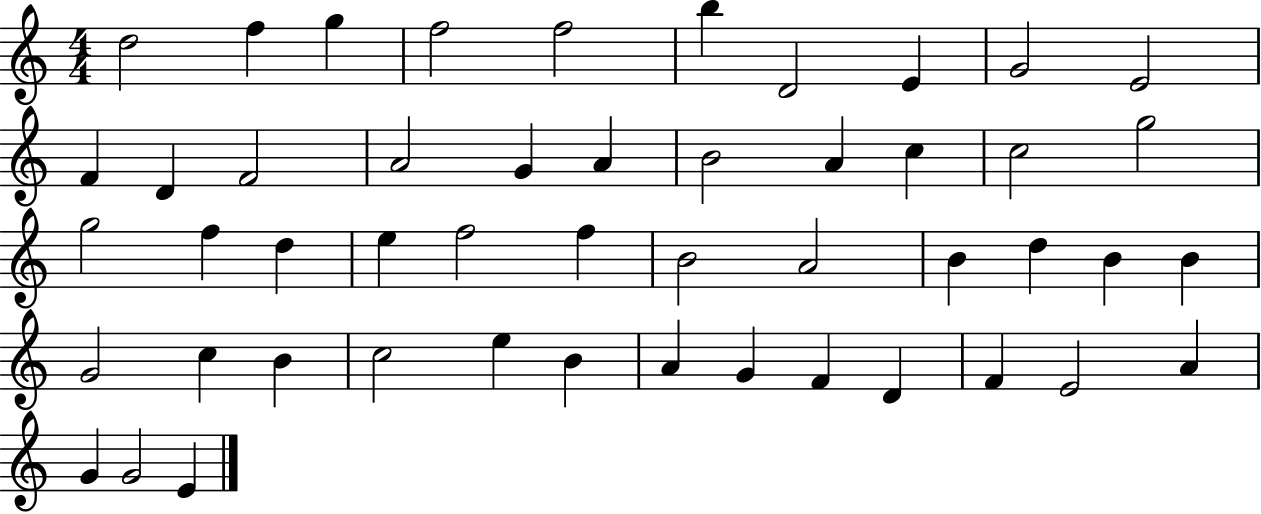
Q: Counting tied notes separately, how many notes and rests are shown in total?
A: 49